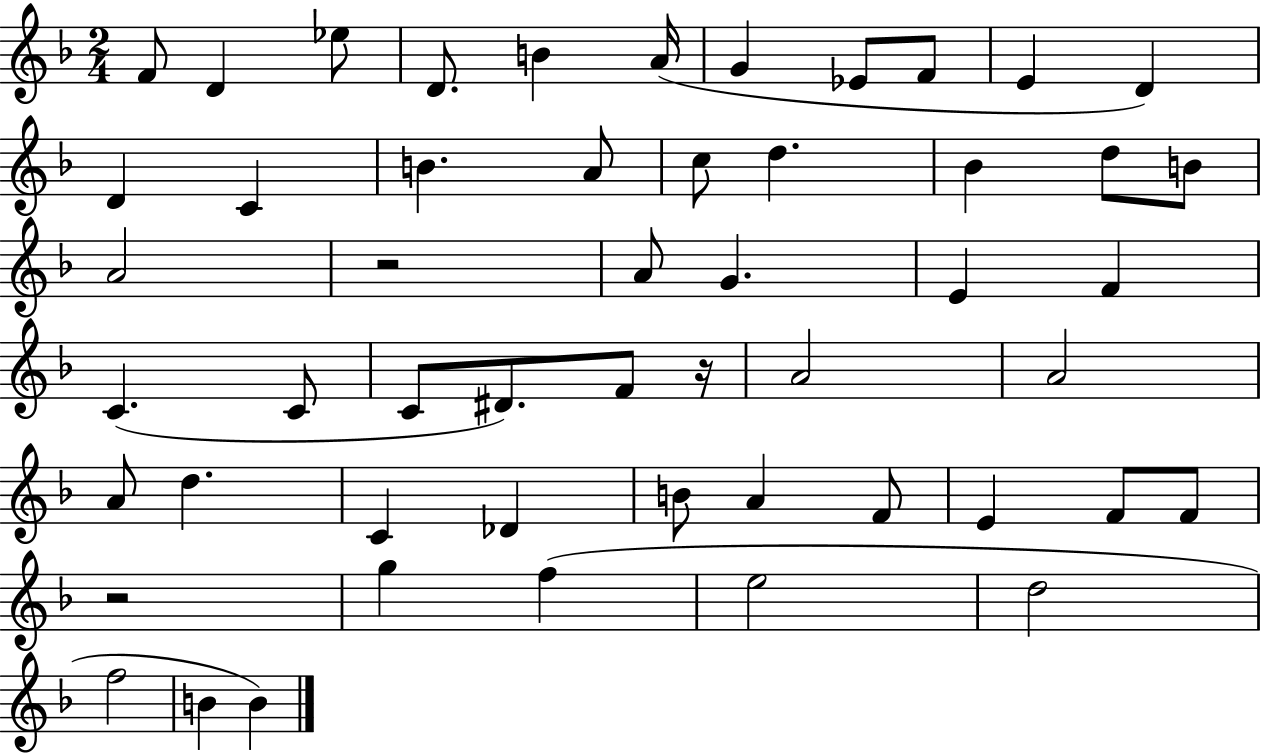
{
  \clef treble
  \numericTimeSignature
  \time 2/4
  \key f \major
  f'8 d'4 ees''8 | d'8. b'4 a'16( | g'4 ees'8 f'8 | e'4 d'4) | \break d'4 c'4 | b'4. a'8 | c''8 d''4. | bes'4 d''8 b'8 | \break a'2 | r2 | a'8 g'4. | e'4 f'4 | \break c'4.( c'8 | c'8 dis'8.) f'8 r16 | a'2 | a'2 | \break a'8 d''4. | c'4 des'4 | b'8 a'4 f'8 | e'4 f'8 f'8 | \break r2 | g''4 f''4( | e''2 | d''2 | \break f''2 | b'4 b'4) | \bar "|."
}